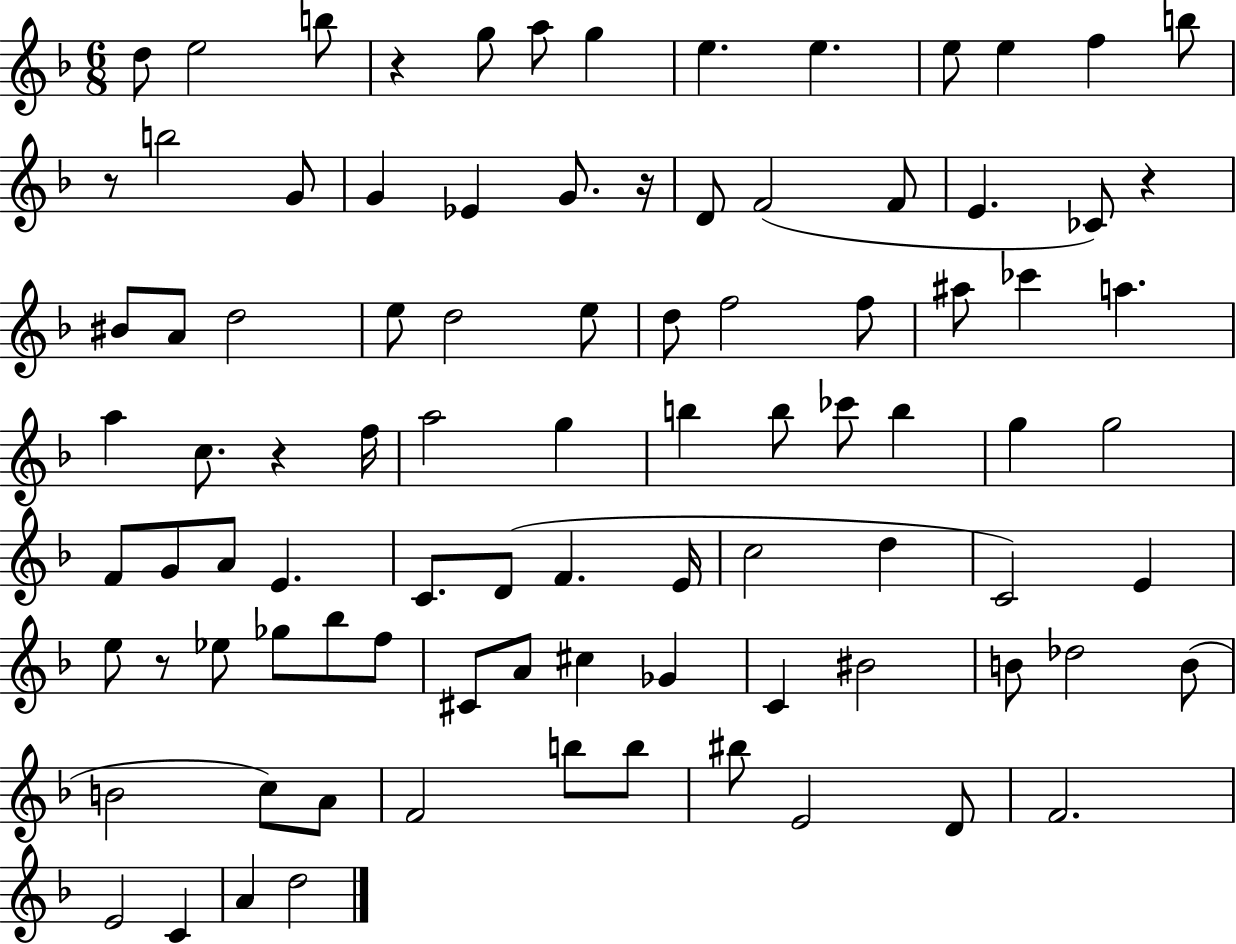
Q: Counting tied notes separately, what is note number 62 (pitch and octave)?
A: F5